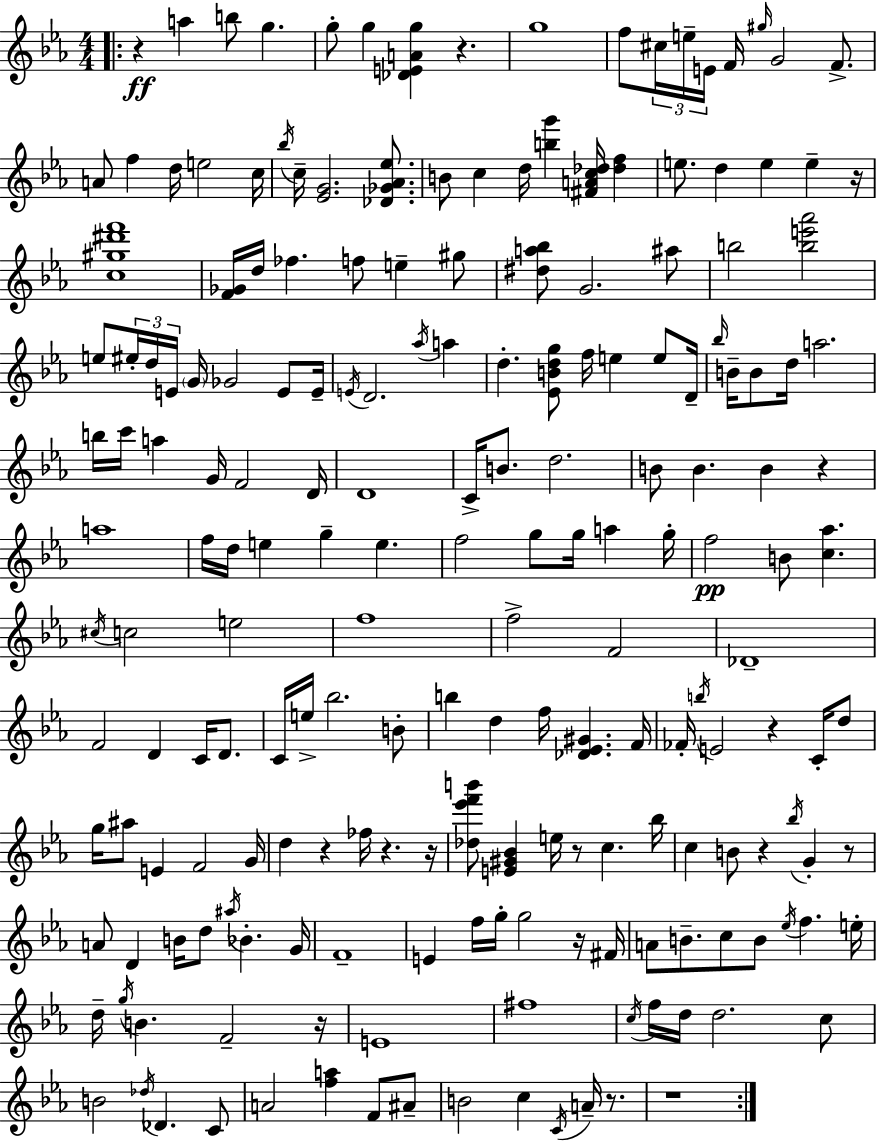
{
  \clef treble
  \numericTimeSignature
  \time 4/4
  \key c \minor
  \repeat volta 2 { \bar ".|:" r4\ff a''4 b''8 g''4. | g''8-. g''4 <des' e' a' g''>4 r4. | g''1 | f''8 \tuplet 3/2 { cis''16 e''16-- e'16 } f'16 \grace { gis''16 } g'2 f'8.-> | \break a'8 f''4 d''16 e''2 c''16 | \acciaccatura { bes''16 } c''16-- <ees' g'>2. <des' ges' aes' ees''>8. | b'8 c''4 d''16 <b'' g'''>4 <fis' a' c'' des''>16 <des'' f''>4 | e''8. d''4 e''4 e''4-- r16 | \break <c'' gis'' dis''' f'''>1 | <f' ges'>16 d''16 fes''4. f''8 e''4-- gis''8 | <dis'' a'' bes''>8 g'2. ais''8 | b''2 <b'' e''' aes'''>2 | \break e''8 \tuplet 3/2 { eis''16-. d''16 e'16 } \parenthesize g'16 ges'2 e'8 e'16-- | \acciaccatura { e'16 } d'2. \acciaccatura { aes''16 } a''4 | d''4.-. <ees' b' d'' g''>8 f''16 e''4 e''8 d'16-- | \grace { bes''16 } b'16-- b'8 d''16 a''2. | \break b''16 c'''16 a''4 g'16 f'2 d'16 | d'1 | c'16-> b'8. d''2. | b'8 b'4. b'4 r4 | \break a''1 | f''16 d''16 e''4 g''4-- e''4. | f''2 g''8 g''16 a''4 g''16-. | f''2\pp b'8 <c'' aes''>4. | \break \acciaccatura { cis''16 } c''2 e''2 | f''1 | f''2-> f'2 | des'1-- | \break f'2 d'4 c'16 d'8. | c'16 e''16-> bes''2. b'8-. | b''4 d''4 f''16 <des' ees' gis'>4. f'16 | fes'16-. \acciaccatura { b''16 } e'2 r4 c'16-. d''8 | \break g''16 ais''8 e'4 f'2 g'16 | d''4 r4 fes''16 r4. r16 | <des'' ees''' f''' b'''>8 <e' gis' bes'>4 e''16 r8 c''4. bes''16 | c''4 b'8 r4 \acciaccatura { bes''16 } g'4-. r8 | \break a'8 d'4 b'16 d''8 \acciaccatura { ais''16 } bes'4.-. g'16 | f'1-- | e'4 f''16 g''16-. g''2 r16 fis'16 | a'8 b'8.-- c''8 b'8 \acciaccatura { ees''16 } f''4. e''16-. | \break d''16-- \acciaccatura { g''16 } b'4. f'2-- r16 | e'1 | fis''1 | \acciaccatura { c''16 } f''16 d''16 d''2. c''8 | \break b'2 \acciaccatura { des''16 } des'4. c'8 | a'2 <f'' a''>4 f'8 ais'8-- | b'2 c''4 \acciaccatura { c'16 } a'16-- r8. | r1 | \break }
}